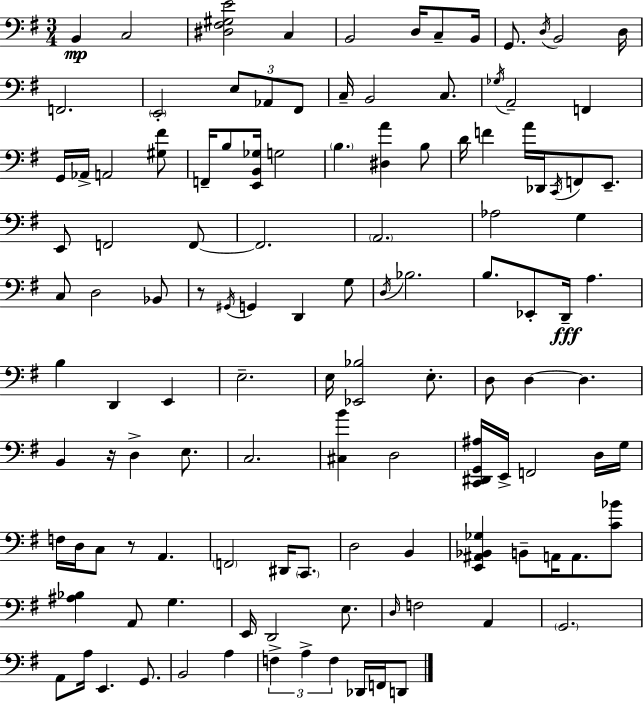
{
  \clef bass
  \numericTimeSignature
  \time 3/4
  \key e \minor
  b,4\mp c2 | <dis fis gis e'>2 c4 | b,2 d16 c8-- b,16 | g,8. \acciaccatura { d16 } b,2 d16 | \break f,2. | \parenthesize e,2-. \tuplet 3/2 { e8 aes,8 fis,8 } | c16-- b,2 c8. | \acciaccatura { ges16 } a,2-- f,4 | \break g,16 aes,16-> a,2 <gis fis'>8 | f,16-- b8 <e, b, ges>16 g2 | \parenthesize b4. <dis a'>4 b8 | d'16 f'4 a'16 des,16 \acciaccatura { c,16 } f,8 e,8.-- | \break e,8 f,2 f,8~ | f,2. | \parenthesize a,2. | aes2 g4 | \break c8 d2 bes,8 | r8 \acciaccatura { gis,16 } g,4 d,4 g8 | \acciaccatura { d16 } bes2. | b8. ees,8-. d,16--\fff a4. | \break b4 d,4 e,4 | e2.-- | e16 <ees, bes>2 e8.-. | d8 d4~ d4. | \break b,4 r16 d4-> e8. | c2. | <cis b'>4 d2 | <c, dis, g, ais>16 e,16-> f,2 d16 g16 | \break f16 d16 c8 r8 a,4. | \parenthesize f,2 dis,16 \parenthesize c,8. | d2 b,4 | <e, ais, bes, ges>4 b,8-- a,16 a,8. <c' bes'>8 | \break <ais bes>4 a,8 g4. | e,16 d,2 e8. | \grace { d16 } f2 a,4 | \parenthesize g,2. | \break a,8 a16 e,4. g,8. | b,2 a4 | \tuplet 3/2 { f4-> a4-> f4 } des,16 f,16 d,8 | \bar "|."
}